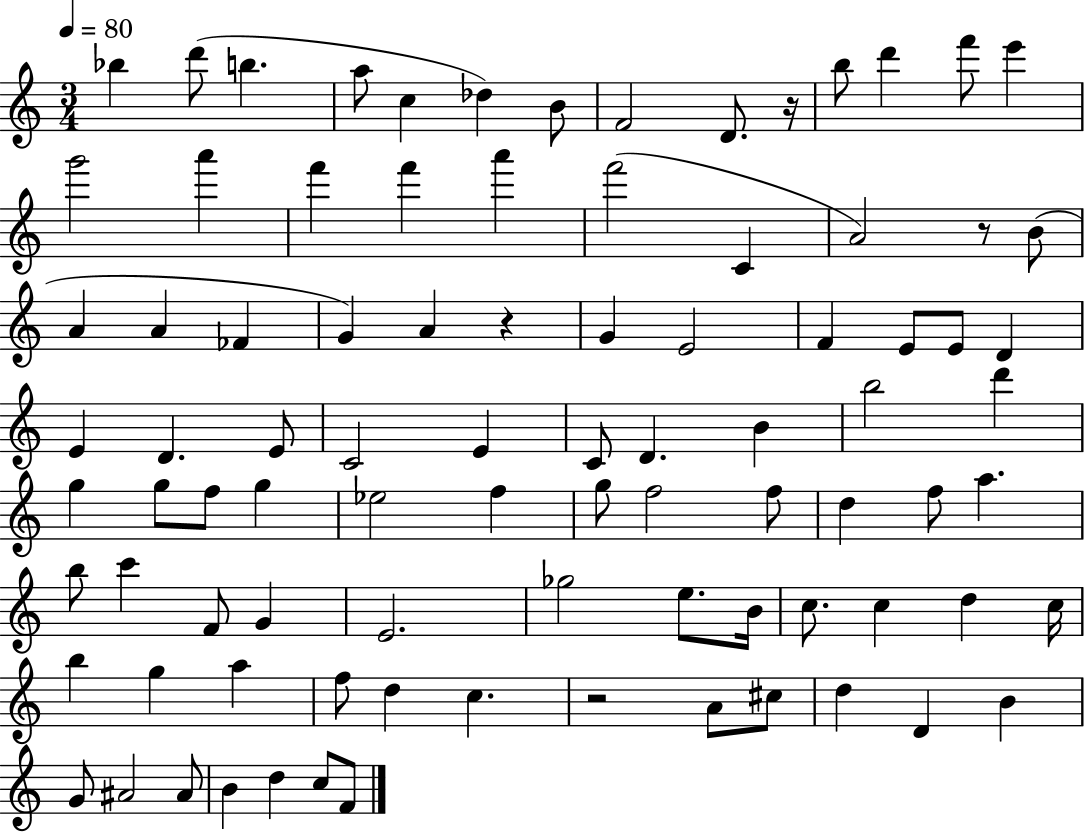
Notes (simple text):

Bb5/q D6/e B5/q. A5/e C5/q Db5/q B4/e F4/h D4/e. R/s B5/e D6/q F6/e E6/q G6/h A6/q F6/q F6/q A6/q F6/h C4/q A4/h R/e B4/e A4/q A4/q Fb4/q G4/q A4/q R/q G4/q E4/h F4/q E4/e E4/e D4/q E4/q D4/q. E4/e C4/h E4/q C4/e D4/q. B4/q B5/h D6/q G5/q G5/e F5/e G5/q Eb5/h F5/q G5/e F5/h F5/e D5/q F5/e A5/q. B5/e C6/q F4/e G4/q E4/h. Gb5/h E5/e. B4/s C5/e. C5/q D5/q C5/s B5/q G5/q A5/q F5/e D5/q C5/q. R/h A4/e C#5/e D5/q D4/q B4/q G4/e A#4/h A#4/e B4/q D5/q C5/e F4/e